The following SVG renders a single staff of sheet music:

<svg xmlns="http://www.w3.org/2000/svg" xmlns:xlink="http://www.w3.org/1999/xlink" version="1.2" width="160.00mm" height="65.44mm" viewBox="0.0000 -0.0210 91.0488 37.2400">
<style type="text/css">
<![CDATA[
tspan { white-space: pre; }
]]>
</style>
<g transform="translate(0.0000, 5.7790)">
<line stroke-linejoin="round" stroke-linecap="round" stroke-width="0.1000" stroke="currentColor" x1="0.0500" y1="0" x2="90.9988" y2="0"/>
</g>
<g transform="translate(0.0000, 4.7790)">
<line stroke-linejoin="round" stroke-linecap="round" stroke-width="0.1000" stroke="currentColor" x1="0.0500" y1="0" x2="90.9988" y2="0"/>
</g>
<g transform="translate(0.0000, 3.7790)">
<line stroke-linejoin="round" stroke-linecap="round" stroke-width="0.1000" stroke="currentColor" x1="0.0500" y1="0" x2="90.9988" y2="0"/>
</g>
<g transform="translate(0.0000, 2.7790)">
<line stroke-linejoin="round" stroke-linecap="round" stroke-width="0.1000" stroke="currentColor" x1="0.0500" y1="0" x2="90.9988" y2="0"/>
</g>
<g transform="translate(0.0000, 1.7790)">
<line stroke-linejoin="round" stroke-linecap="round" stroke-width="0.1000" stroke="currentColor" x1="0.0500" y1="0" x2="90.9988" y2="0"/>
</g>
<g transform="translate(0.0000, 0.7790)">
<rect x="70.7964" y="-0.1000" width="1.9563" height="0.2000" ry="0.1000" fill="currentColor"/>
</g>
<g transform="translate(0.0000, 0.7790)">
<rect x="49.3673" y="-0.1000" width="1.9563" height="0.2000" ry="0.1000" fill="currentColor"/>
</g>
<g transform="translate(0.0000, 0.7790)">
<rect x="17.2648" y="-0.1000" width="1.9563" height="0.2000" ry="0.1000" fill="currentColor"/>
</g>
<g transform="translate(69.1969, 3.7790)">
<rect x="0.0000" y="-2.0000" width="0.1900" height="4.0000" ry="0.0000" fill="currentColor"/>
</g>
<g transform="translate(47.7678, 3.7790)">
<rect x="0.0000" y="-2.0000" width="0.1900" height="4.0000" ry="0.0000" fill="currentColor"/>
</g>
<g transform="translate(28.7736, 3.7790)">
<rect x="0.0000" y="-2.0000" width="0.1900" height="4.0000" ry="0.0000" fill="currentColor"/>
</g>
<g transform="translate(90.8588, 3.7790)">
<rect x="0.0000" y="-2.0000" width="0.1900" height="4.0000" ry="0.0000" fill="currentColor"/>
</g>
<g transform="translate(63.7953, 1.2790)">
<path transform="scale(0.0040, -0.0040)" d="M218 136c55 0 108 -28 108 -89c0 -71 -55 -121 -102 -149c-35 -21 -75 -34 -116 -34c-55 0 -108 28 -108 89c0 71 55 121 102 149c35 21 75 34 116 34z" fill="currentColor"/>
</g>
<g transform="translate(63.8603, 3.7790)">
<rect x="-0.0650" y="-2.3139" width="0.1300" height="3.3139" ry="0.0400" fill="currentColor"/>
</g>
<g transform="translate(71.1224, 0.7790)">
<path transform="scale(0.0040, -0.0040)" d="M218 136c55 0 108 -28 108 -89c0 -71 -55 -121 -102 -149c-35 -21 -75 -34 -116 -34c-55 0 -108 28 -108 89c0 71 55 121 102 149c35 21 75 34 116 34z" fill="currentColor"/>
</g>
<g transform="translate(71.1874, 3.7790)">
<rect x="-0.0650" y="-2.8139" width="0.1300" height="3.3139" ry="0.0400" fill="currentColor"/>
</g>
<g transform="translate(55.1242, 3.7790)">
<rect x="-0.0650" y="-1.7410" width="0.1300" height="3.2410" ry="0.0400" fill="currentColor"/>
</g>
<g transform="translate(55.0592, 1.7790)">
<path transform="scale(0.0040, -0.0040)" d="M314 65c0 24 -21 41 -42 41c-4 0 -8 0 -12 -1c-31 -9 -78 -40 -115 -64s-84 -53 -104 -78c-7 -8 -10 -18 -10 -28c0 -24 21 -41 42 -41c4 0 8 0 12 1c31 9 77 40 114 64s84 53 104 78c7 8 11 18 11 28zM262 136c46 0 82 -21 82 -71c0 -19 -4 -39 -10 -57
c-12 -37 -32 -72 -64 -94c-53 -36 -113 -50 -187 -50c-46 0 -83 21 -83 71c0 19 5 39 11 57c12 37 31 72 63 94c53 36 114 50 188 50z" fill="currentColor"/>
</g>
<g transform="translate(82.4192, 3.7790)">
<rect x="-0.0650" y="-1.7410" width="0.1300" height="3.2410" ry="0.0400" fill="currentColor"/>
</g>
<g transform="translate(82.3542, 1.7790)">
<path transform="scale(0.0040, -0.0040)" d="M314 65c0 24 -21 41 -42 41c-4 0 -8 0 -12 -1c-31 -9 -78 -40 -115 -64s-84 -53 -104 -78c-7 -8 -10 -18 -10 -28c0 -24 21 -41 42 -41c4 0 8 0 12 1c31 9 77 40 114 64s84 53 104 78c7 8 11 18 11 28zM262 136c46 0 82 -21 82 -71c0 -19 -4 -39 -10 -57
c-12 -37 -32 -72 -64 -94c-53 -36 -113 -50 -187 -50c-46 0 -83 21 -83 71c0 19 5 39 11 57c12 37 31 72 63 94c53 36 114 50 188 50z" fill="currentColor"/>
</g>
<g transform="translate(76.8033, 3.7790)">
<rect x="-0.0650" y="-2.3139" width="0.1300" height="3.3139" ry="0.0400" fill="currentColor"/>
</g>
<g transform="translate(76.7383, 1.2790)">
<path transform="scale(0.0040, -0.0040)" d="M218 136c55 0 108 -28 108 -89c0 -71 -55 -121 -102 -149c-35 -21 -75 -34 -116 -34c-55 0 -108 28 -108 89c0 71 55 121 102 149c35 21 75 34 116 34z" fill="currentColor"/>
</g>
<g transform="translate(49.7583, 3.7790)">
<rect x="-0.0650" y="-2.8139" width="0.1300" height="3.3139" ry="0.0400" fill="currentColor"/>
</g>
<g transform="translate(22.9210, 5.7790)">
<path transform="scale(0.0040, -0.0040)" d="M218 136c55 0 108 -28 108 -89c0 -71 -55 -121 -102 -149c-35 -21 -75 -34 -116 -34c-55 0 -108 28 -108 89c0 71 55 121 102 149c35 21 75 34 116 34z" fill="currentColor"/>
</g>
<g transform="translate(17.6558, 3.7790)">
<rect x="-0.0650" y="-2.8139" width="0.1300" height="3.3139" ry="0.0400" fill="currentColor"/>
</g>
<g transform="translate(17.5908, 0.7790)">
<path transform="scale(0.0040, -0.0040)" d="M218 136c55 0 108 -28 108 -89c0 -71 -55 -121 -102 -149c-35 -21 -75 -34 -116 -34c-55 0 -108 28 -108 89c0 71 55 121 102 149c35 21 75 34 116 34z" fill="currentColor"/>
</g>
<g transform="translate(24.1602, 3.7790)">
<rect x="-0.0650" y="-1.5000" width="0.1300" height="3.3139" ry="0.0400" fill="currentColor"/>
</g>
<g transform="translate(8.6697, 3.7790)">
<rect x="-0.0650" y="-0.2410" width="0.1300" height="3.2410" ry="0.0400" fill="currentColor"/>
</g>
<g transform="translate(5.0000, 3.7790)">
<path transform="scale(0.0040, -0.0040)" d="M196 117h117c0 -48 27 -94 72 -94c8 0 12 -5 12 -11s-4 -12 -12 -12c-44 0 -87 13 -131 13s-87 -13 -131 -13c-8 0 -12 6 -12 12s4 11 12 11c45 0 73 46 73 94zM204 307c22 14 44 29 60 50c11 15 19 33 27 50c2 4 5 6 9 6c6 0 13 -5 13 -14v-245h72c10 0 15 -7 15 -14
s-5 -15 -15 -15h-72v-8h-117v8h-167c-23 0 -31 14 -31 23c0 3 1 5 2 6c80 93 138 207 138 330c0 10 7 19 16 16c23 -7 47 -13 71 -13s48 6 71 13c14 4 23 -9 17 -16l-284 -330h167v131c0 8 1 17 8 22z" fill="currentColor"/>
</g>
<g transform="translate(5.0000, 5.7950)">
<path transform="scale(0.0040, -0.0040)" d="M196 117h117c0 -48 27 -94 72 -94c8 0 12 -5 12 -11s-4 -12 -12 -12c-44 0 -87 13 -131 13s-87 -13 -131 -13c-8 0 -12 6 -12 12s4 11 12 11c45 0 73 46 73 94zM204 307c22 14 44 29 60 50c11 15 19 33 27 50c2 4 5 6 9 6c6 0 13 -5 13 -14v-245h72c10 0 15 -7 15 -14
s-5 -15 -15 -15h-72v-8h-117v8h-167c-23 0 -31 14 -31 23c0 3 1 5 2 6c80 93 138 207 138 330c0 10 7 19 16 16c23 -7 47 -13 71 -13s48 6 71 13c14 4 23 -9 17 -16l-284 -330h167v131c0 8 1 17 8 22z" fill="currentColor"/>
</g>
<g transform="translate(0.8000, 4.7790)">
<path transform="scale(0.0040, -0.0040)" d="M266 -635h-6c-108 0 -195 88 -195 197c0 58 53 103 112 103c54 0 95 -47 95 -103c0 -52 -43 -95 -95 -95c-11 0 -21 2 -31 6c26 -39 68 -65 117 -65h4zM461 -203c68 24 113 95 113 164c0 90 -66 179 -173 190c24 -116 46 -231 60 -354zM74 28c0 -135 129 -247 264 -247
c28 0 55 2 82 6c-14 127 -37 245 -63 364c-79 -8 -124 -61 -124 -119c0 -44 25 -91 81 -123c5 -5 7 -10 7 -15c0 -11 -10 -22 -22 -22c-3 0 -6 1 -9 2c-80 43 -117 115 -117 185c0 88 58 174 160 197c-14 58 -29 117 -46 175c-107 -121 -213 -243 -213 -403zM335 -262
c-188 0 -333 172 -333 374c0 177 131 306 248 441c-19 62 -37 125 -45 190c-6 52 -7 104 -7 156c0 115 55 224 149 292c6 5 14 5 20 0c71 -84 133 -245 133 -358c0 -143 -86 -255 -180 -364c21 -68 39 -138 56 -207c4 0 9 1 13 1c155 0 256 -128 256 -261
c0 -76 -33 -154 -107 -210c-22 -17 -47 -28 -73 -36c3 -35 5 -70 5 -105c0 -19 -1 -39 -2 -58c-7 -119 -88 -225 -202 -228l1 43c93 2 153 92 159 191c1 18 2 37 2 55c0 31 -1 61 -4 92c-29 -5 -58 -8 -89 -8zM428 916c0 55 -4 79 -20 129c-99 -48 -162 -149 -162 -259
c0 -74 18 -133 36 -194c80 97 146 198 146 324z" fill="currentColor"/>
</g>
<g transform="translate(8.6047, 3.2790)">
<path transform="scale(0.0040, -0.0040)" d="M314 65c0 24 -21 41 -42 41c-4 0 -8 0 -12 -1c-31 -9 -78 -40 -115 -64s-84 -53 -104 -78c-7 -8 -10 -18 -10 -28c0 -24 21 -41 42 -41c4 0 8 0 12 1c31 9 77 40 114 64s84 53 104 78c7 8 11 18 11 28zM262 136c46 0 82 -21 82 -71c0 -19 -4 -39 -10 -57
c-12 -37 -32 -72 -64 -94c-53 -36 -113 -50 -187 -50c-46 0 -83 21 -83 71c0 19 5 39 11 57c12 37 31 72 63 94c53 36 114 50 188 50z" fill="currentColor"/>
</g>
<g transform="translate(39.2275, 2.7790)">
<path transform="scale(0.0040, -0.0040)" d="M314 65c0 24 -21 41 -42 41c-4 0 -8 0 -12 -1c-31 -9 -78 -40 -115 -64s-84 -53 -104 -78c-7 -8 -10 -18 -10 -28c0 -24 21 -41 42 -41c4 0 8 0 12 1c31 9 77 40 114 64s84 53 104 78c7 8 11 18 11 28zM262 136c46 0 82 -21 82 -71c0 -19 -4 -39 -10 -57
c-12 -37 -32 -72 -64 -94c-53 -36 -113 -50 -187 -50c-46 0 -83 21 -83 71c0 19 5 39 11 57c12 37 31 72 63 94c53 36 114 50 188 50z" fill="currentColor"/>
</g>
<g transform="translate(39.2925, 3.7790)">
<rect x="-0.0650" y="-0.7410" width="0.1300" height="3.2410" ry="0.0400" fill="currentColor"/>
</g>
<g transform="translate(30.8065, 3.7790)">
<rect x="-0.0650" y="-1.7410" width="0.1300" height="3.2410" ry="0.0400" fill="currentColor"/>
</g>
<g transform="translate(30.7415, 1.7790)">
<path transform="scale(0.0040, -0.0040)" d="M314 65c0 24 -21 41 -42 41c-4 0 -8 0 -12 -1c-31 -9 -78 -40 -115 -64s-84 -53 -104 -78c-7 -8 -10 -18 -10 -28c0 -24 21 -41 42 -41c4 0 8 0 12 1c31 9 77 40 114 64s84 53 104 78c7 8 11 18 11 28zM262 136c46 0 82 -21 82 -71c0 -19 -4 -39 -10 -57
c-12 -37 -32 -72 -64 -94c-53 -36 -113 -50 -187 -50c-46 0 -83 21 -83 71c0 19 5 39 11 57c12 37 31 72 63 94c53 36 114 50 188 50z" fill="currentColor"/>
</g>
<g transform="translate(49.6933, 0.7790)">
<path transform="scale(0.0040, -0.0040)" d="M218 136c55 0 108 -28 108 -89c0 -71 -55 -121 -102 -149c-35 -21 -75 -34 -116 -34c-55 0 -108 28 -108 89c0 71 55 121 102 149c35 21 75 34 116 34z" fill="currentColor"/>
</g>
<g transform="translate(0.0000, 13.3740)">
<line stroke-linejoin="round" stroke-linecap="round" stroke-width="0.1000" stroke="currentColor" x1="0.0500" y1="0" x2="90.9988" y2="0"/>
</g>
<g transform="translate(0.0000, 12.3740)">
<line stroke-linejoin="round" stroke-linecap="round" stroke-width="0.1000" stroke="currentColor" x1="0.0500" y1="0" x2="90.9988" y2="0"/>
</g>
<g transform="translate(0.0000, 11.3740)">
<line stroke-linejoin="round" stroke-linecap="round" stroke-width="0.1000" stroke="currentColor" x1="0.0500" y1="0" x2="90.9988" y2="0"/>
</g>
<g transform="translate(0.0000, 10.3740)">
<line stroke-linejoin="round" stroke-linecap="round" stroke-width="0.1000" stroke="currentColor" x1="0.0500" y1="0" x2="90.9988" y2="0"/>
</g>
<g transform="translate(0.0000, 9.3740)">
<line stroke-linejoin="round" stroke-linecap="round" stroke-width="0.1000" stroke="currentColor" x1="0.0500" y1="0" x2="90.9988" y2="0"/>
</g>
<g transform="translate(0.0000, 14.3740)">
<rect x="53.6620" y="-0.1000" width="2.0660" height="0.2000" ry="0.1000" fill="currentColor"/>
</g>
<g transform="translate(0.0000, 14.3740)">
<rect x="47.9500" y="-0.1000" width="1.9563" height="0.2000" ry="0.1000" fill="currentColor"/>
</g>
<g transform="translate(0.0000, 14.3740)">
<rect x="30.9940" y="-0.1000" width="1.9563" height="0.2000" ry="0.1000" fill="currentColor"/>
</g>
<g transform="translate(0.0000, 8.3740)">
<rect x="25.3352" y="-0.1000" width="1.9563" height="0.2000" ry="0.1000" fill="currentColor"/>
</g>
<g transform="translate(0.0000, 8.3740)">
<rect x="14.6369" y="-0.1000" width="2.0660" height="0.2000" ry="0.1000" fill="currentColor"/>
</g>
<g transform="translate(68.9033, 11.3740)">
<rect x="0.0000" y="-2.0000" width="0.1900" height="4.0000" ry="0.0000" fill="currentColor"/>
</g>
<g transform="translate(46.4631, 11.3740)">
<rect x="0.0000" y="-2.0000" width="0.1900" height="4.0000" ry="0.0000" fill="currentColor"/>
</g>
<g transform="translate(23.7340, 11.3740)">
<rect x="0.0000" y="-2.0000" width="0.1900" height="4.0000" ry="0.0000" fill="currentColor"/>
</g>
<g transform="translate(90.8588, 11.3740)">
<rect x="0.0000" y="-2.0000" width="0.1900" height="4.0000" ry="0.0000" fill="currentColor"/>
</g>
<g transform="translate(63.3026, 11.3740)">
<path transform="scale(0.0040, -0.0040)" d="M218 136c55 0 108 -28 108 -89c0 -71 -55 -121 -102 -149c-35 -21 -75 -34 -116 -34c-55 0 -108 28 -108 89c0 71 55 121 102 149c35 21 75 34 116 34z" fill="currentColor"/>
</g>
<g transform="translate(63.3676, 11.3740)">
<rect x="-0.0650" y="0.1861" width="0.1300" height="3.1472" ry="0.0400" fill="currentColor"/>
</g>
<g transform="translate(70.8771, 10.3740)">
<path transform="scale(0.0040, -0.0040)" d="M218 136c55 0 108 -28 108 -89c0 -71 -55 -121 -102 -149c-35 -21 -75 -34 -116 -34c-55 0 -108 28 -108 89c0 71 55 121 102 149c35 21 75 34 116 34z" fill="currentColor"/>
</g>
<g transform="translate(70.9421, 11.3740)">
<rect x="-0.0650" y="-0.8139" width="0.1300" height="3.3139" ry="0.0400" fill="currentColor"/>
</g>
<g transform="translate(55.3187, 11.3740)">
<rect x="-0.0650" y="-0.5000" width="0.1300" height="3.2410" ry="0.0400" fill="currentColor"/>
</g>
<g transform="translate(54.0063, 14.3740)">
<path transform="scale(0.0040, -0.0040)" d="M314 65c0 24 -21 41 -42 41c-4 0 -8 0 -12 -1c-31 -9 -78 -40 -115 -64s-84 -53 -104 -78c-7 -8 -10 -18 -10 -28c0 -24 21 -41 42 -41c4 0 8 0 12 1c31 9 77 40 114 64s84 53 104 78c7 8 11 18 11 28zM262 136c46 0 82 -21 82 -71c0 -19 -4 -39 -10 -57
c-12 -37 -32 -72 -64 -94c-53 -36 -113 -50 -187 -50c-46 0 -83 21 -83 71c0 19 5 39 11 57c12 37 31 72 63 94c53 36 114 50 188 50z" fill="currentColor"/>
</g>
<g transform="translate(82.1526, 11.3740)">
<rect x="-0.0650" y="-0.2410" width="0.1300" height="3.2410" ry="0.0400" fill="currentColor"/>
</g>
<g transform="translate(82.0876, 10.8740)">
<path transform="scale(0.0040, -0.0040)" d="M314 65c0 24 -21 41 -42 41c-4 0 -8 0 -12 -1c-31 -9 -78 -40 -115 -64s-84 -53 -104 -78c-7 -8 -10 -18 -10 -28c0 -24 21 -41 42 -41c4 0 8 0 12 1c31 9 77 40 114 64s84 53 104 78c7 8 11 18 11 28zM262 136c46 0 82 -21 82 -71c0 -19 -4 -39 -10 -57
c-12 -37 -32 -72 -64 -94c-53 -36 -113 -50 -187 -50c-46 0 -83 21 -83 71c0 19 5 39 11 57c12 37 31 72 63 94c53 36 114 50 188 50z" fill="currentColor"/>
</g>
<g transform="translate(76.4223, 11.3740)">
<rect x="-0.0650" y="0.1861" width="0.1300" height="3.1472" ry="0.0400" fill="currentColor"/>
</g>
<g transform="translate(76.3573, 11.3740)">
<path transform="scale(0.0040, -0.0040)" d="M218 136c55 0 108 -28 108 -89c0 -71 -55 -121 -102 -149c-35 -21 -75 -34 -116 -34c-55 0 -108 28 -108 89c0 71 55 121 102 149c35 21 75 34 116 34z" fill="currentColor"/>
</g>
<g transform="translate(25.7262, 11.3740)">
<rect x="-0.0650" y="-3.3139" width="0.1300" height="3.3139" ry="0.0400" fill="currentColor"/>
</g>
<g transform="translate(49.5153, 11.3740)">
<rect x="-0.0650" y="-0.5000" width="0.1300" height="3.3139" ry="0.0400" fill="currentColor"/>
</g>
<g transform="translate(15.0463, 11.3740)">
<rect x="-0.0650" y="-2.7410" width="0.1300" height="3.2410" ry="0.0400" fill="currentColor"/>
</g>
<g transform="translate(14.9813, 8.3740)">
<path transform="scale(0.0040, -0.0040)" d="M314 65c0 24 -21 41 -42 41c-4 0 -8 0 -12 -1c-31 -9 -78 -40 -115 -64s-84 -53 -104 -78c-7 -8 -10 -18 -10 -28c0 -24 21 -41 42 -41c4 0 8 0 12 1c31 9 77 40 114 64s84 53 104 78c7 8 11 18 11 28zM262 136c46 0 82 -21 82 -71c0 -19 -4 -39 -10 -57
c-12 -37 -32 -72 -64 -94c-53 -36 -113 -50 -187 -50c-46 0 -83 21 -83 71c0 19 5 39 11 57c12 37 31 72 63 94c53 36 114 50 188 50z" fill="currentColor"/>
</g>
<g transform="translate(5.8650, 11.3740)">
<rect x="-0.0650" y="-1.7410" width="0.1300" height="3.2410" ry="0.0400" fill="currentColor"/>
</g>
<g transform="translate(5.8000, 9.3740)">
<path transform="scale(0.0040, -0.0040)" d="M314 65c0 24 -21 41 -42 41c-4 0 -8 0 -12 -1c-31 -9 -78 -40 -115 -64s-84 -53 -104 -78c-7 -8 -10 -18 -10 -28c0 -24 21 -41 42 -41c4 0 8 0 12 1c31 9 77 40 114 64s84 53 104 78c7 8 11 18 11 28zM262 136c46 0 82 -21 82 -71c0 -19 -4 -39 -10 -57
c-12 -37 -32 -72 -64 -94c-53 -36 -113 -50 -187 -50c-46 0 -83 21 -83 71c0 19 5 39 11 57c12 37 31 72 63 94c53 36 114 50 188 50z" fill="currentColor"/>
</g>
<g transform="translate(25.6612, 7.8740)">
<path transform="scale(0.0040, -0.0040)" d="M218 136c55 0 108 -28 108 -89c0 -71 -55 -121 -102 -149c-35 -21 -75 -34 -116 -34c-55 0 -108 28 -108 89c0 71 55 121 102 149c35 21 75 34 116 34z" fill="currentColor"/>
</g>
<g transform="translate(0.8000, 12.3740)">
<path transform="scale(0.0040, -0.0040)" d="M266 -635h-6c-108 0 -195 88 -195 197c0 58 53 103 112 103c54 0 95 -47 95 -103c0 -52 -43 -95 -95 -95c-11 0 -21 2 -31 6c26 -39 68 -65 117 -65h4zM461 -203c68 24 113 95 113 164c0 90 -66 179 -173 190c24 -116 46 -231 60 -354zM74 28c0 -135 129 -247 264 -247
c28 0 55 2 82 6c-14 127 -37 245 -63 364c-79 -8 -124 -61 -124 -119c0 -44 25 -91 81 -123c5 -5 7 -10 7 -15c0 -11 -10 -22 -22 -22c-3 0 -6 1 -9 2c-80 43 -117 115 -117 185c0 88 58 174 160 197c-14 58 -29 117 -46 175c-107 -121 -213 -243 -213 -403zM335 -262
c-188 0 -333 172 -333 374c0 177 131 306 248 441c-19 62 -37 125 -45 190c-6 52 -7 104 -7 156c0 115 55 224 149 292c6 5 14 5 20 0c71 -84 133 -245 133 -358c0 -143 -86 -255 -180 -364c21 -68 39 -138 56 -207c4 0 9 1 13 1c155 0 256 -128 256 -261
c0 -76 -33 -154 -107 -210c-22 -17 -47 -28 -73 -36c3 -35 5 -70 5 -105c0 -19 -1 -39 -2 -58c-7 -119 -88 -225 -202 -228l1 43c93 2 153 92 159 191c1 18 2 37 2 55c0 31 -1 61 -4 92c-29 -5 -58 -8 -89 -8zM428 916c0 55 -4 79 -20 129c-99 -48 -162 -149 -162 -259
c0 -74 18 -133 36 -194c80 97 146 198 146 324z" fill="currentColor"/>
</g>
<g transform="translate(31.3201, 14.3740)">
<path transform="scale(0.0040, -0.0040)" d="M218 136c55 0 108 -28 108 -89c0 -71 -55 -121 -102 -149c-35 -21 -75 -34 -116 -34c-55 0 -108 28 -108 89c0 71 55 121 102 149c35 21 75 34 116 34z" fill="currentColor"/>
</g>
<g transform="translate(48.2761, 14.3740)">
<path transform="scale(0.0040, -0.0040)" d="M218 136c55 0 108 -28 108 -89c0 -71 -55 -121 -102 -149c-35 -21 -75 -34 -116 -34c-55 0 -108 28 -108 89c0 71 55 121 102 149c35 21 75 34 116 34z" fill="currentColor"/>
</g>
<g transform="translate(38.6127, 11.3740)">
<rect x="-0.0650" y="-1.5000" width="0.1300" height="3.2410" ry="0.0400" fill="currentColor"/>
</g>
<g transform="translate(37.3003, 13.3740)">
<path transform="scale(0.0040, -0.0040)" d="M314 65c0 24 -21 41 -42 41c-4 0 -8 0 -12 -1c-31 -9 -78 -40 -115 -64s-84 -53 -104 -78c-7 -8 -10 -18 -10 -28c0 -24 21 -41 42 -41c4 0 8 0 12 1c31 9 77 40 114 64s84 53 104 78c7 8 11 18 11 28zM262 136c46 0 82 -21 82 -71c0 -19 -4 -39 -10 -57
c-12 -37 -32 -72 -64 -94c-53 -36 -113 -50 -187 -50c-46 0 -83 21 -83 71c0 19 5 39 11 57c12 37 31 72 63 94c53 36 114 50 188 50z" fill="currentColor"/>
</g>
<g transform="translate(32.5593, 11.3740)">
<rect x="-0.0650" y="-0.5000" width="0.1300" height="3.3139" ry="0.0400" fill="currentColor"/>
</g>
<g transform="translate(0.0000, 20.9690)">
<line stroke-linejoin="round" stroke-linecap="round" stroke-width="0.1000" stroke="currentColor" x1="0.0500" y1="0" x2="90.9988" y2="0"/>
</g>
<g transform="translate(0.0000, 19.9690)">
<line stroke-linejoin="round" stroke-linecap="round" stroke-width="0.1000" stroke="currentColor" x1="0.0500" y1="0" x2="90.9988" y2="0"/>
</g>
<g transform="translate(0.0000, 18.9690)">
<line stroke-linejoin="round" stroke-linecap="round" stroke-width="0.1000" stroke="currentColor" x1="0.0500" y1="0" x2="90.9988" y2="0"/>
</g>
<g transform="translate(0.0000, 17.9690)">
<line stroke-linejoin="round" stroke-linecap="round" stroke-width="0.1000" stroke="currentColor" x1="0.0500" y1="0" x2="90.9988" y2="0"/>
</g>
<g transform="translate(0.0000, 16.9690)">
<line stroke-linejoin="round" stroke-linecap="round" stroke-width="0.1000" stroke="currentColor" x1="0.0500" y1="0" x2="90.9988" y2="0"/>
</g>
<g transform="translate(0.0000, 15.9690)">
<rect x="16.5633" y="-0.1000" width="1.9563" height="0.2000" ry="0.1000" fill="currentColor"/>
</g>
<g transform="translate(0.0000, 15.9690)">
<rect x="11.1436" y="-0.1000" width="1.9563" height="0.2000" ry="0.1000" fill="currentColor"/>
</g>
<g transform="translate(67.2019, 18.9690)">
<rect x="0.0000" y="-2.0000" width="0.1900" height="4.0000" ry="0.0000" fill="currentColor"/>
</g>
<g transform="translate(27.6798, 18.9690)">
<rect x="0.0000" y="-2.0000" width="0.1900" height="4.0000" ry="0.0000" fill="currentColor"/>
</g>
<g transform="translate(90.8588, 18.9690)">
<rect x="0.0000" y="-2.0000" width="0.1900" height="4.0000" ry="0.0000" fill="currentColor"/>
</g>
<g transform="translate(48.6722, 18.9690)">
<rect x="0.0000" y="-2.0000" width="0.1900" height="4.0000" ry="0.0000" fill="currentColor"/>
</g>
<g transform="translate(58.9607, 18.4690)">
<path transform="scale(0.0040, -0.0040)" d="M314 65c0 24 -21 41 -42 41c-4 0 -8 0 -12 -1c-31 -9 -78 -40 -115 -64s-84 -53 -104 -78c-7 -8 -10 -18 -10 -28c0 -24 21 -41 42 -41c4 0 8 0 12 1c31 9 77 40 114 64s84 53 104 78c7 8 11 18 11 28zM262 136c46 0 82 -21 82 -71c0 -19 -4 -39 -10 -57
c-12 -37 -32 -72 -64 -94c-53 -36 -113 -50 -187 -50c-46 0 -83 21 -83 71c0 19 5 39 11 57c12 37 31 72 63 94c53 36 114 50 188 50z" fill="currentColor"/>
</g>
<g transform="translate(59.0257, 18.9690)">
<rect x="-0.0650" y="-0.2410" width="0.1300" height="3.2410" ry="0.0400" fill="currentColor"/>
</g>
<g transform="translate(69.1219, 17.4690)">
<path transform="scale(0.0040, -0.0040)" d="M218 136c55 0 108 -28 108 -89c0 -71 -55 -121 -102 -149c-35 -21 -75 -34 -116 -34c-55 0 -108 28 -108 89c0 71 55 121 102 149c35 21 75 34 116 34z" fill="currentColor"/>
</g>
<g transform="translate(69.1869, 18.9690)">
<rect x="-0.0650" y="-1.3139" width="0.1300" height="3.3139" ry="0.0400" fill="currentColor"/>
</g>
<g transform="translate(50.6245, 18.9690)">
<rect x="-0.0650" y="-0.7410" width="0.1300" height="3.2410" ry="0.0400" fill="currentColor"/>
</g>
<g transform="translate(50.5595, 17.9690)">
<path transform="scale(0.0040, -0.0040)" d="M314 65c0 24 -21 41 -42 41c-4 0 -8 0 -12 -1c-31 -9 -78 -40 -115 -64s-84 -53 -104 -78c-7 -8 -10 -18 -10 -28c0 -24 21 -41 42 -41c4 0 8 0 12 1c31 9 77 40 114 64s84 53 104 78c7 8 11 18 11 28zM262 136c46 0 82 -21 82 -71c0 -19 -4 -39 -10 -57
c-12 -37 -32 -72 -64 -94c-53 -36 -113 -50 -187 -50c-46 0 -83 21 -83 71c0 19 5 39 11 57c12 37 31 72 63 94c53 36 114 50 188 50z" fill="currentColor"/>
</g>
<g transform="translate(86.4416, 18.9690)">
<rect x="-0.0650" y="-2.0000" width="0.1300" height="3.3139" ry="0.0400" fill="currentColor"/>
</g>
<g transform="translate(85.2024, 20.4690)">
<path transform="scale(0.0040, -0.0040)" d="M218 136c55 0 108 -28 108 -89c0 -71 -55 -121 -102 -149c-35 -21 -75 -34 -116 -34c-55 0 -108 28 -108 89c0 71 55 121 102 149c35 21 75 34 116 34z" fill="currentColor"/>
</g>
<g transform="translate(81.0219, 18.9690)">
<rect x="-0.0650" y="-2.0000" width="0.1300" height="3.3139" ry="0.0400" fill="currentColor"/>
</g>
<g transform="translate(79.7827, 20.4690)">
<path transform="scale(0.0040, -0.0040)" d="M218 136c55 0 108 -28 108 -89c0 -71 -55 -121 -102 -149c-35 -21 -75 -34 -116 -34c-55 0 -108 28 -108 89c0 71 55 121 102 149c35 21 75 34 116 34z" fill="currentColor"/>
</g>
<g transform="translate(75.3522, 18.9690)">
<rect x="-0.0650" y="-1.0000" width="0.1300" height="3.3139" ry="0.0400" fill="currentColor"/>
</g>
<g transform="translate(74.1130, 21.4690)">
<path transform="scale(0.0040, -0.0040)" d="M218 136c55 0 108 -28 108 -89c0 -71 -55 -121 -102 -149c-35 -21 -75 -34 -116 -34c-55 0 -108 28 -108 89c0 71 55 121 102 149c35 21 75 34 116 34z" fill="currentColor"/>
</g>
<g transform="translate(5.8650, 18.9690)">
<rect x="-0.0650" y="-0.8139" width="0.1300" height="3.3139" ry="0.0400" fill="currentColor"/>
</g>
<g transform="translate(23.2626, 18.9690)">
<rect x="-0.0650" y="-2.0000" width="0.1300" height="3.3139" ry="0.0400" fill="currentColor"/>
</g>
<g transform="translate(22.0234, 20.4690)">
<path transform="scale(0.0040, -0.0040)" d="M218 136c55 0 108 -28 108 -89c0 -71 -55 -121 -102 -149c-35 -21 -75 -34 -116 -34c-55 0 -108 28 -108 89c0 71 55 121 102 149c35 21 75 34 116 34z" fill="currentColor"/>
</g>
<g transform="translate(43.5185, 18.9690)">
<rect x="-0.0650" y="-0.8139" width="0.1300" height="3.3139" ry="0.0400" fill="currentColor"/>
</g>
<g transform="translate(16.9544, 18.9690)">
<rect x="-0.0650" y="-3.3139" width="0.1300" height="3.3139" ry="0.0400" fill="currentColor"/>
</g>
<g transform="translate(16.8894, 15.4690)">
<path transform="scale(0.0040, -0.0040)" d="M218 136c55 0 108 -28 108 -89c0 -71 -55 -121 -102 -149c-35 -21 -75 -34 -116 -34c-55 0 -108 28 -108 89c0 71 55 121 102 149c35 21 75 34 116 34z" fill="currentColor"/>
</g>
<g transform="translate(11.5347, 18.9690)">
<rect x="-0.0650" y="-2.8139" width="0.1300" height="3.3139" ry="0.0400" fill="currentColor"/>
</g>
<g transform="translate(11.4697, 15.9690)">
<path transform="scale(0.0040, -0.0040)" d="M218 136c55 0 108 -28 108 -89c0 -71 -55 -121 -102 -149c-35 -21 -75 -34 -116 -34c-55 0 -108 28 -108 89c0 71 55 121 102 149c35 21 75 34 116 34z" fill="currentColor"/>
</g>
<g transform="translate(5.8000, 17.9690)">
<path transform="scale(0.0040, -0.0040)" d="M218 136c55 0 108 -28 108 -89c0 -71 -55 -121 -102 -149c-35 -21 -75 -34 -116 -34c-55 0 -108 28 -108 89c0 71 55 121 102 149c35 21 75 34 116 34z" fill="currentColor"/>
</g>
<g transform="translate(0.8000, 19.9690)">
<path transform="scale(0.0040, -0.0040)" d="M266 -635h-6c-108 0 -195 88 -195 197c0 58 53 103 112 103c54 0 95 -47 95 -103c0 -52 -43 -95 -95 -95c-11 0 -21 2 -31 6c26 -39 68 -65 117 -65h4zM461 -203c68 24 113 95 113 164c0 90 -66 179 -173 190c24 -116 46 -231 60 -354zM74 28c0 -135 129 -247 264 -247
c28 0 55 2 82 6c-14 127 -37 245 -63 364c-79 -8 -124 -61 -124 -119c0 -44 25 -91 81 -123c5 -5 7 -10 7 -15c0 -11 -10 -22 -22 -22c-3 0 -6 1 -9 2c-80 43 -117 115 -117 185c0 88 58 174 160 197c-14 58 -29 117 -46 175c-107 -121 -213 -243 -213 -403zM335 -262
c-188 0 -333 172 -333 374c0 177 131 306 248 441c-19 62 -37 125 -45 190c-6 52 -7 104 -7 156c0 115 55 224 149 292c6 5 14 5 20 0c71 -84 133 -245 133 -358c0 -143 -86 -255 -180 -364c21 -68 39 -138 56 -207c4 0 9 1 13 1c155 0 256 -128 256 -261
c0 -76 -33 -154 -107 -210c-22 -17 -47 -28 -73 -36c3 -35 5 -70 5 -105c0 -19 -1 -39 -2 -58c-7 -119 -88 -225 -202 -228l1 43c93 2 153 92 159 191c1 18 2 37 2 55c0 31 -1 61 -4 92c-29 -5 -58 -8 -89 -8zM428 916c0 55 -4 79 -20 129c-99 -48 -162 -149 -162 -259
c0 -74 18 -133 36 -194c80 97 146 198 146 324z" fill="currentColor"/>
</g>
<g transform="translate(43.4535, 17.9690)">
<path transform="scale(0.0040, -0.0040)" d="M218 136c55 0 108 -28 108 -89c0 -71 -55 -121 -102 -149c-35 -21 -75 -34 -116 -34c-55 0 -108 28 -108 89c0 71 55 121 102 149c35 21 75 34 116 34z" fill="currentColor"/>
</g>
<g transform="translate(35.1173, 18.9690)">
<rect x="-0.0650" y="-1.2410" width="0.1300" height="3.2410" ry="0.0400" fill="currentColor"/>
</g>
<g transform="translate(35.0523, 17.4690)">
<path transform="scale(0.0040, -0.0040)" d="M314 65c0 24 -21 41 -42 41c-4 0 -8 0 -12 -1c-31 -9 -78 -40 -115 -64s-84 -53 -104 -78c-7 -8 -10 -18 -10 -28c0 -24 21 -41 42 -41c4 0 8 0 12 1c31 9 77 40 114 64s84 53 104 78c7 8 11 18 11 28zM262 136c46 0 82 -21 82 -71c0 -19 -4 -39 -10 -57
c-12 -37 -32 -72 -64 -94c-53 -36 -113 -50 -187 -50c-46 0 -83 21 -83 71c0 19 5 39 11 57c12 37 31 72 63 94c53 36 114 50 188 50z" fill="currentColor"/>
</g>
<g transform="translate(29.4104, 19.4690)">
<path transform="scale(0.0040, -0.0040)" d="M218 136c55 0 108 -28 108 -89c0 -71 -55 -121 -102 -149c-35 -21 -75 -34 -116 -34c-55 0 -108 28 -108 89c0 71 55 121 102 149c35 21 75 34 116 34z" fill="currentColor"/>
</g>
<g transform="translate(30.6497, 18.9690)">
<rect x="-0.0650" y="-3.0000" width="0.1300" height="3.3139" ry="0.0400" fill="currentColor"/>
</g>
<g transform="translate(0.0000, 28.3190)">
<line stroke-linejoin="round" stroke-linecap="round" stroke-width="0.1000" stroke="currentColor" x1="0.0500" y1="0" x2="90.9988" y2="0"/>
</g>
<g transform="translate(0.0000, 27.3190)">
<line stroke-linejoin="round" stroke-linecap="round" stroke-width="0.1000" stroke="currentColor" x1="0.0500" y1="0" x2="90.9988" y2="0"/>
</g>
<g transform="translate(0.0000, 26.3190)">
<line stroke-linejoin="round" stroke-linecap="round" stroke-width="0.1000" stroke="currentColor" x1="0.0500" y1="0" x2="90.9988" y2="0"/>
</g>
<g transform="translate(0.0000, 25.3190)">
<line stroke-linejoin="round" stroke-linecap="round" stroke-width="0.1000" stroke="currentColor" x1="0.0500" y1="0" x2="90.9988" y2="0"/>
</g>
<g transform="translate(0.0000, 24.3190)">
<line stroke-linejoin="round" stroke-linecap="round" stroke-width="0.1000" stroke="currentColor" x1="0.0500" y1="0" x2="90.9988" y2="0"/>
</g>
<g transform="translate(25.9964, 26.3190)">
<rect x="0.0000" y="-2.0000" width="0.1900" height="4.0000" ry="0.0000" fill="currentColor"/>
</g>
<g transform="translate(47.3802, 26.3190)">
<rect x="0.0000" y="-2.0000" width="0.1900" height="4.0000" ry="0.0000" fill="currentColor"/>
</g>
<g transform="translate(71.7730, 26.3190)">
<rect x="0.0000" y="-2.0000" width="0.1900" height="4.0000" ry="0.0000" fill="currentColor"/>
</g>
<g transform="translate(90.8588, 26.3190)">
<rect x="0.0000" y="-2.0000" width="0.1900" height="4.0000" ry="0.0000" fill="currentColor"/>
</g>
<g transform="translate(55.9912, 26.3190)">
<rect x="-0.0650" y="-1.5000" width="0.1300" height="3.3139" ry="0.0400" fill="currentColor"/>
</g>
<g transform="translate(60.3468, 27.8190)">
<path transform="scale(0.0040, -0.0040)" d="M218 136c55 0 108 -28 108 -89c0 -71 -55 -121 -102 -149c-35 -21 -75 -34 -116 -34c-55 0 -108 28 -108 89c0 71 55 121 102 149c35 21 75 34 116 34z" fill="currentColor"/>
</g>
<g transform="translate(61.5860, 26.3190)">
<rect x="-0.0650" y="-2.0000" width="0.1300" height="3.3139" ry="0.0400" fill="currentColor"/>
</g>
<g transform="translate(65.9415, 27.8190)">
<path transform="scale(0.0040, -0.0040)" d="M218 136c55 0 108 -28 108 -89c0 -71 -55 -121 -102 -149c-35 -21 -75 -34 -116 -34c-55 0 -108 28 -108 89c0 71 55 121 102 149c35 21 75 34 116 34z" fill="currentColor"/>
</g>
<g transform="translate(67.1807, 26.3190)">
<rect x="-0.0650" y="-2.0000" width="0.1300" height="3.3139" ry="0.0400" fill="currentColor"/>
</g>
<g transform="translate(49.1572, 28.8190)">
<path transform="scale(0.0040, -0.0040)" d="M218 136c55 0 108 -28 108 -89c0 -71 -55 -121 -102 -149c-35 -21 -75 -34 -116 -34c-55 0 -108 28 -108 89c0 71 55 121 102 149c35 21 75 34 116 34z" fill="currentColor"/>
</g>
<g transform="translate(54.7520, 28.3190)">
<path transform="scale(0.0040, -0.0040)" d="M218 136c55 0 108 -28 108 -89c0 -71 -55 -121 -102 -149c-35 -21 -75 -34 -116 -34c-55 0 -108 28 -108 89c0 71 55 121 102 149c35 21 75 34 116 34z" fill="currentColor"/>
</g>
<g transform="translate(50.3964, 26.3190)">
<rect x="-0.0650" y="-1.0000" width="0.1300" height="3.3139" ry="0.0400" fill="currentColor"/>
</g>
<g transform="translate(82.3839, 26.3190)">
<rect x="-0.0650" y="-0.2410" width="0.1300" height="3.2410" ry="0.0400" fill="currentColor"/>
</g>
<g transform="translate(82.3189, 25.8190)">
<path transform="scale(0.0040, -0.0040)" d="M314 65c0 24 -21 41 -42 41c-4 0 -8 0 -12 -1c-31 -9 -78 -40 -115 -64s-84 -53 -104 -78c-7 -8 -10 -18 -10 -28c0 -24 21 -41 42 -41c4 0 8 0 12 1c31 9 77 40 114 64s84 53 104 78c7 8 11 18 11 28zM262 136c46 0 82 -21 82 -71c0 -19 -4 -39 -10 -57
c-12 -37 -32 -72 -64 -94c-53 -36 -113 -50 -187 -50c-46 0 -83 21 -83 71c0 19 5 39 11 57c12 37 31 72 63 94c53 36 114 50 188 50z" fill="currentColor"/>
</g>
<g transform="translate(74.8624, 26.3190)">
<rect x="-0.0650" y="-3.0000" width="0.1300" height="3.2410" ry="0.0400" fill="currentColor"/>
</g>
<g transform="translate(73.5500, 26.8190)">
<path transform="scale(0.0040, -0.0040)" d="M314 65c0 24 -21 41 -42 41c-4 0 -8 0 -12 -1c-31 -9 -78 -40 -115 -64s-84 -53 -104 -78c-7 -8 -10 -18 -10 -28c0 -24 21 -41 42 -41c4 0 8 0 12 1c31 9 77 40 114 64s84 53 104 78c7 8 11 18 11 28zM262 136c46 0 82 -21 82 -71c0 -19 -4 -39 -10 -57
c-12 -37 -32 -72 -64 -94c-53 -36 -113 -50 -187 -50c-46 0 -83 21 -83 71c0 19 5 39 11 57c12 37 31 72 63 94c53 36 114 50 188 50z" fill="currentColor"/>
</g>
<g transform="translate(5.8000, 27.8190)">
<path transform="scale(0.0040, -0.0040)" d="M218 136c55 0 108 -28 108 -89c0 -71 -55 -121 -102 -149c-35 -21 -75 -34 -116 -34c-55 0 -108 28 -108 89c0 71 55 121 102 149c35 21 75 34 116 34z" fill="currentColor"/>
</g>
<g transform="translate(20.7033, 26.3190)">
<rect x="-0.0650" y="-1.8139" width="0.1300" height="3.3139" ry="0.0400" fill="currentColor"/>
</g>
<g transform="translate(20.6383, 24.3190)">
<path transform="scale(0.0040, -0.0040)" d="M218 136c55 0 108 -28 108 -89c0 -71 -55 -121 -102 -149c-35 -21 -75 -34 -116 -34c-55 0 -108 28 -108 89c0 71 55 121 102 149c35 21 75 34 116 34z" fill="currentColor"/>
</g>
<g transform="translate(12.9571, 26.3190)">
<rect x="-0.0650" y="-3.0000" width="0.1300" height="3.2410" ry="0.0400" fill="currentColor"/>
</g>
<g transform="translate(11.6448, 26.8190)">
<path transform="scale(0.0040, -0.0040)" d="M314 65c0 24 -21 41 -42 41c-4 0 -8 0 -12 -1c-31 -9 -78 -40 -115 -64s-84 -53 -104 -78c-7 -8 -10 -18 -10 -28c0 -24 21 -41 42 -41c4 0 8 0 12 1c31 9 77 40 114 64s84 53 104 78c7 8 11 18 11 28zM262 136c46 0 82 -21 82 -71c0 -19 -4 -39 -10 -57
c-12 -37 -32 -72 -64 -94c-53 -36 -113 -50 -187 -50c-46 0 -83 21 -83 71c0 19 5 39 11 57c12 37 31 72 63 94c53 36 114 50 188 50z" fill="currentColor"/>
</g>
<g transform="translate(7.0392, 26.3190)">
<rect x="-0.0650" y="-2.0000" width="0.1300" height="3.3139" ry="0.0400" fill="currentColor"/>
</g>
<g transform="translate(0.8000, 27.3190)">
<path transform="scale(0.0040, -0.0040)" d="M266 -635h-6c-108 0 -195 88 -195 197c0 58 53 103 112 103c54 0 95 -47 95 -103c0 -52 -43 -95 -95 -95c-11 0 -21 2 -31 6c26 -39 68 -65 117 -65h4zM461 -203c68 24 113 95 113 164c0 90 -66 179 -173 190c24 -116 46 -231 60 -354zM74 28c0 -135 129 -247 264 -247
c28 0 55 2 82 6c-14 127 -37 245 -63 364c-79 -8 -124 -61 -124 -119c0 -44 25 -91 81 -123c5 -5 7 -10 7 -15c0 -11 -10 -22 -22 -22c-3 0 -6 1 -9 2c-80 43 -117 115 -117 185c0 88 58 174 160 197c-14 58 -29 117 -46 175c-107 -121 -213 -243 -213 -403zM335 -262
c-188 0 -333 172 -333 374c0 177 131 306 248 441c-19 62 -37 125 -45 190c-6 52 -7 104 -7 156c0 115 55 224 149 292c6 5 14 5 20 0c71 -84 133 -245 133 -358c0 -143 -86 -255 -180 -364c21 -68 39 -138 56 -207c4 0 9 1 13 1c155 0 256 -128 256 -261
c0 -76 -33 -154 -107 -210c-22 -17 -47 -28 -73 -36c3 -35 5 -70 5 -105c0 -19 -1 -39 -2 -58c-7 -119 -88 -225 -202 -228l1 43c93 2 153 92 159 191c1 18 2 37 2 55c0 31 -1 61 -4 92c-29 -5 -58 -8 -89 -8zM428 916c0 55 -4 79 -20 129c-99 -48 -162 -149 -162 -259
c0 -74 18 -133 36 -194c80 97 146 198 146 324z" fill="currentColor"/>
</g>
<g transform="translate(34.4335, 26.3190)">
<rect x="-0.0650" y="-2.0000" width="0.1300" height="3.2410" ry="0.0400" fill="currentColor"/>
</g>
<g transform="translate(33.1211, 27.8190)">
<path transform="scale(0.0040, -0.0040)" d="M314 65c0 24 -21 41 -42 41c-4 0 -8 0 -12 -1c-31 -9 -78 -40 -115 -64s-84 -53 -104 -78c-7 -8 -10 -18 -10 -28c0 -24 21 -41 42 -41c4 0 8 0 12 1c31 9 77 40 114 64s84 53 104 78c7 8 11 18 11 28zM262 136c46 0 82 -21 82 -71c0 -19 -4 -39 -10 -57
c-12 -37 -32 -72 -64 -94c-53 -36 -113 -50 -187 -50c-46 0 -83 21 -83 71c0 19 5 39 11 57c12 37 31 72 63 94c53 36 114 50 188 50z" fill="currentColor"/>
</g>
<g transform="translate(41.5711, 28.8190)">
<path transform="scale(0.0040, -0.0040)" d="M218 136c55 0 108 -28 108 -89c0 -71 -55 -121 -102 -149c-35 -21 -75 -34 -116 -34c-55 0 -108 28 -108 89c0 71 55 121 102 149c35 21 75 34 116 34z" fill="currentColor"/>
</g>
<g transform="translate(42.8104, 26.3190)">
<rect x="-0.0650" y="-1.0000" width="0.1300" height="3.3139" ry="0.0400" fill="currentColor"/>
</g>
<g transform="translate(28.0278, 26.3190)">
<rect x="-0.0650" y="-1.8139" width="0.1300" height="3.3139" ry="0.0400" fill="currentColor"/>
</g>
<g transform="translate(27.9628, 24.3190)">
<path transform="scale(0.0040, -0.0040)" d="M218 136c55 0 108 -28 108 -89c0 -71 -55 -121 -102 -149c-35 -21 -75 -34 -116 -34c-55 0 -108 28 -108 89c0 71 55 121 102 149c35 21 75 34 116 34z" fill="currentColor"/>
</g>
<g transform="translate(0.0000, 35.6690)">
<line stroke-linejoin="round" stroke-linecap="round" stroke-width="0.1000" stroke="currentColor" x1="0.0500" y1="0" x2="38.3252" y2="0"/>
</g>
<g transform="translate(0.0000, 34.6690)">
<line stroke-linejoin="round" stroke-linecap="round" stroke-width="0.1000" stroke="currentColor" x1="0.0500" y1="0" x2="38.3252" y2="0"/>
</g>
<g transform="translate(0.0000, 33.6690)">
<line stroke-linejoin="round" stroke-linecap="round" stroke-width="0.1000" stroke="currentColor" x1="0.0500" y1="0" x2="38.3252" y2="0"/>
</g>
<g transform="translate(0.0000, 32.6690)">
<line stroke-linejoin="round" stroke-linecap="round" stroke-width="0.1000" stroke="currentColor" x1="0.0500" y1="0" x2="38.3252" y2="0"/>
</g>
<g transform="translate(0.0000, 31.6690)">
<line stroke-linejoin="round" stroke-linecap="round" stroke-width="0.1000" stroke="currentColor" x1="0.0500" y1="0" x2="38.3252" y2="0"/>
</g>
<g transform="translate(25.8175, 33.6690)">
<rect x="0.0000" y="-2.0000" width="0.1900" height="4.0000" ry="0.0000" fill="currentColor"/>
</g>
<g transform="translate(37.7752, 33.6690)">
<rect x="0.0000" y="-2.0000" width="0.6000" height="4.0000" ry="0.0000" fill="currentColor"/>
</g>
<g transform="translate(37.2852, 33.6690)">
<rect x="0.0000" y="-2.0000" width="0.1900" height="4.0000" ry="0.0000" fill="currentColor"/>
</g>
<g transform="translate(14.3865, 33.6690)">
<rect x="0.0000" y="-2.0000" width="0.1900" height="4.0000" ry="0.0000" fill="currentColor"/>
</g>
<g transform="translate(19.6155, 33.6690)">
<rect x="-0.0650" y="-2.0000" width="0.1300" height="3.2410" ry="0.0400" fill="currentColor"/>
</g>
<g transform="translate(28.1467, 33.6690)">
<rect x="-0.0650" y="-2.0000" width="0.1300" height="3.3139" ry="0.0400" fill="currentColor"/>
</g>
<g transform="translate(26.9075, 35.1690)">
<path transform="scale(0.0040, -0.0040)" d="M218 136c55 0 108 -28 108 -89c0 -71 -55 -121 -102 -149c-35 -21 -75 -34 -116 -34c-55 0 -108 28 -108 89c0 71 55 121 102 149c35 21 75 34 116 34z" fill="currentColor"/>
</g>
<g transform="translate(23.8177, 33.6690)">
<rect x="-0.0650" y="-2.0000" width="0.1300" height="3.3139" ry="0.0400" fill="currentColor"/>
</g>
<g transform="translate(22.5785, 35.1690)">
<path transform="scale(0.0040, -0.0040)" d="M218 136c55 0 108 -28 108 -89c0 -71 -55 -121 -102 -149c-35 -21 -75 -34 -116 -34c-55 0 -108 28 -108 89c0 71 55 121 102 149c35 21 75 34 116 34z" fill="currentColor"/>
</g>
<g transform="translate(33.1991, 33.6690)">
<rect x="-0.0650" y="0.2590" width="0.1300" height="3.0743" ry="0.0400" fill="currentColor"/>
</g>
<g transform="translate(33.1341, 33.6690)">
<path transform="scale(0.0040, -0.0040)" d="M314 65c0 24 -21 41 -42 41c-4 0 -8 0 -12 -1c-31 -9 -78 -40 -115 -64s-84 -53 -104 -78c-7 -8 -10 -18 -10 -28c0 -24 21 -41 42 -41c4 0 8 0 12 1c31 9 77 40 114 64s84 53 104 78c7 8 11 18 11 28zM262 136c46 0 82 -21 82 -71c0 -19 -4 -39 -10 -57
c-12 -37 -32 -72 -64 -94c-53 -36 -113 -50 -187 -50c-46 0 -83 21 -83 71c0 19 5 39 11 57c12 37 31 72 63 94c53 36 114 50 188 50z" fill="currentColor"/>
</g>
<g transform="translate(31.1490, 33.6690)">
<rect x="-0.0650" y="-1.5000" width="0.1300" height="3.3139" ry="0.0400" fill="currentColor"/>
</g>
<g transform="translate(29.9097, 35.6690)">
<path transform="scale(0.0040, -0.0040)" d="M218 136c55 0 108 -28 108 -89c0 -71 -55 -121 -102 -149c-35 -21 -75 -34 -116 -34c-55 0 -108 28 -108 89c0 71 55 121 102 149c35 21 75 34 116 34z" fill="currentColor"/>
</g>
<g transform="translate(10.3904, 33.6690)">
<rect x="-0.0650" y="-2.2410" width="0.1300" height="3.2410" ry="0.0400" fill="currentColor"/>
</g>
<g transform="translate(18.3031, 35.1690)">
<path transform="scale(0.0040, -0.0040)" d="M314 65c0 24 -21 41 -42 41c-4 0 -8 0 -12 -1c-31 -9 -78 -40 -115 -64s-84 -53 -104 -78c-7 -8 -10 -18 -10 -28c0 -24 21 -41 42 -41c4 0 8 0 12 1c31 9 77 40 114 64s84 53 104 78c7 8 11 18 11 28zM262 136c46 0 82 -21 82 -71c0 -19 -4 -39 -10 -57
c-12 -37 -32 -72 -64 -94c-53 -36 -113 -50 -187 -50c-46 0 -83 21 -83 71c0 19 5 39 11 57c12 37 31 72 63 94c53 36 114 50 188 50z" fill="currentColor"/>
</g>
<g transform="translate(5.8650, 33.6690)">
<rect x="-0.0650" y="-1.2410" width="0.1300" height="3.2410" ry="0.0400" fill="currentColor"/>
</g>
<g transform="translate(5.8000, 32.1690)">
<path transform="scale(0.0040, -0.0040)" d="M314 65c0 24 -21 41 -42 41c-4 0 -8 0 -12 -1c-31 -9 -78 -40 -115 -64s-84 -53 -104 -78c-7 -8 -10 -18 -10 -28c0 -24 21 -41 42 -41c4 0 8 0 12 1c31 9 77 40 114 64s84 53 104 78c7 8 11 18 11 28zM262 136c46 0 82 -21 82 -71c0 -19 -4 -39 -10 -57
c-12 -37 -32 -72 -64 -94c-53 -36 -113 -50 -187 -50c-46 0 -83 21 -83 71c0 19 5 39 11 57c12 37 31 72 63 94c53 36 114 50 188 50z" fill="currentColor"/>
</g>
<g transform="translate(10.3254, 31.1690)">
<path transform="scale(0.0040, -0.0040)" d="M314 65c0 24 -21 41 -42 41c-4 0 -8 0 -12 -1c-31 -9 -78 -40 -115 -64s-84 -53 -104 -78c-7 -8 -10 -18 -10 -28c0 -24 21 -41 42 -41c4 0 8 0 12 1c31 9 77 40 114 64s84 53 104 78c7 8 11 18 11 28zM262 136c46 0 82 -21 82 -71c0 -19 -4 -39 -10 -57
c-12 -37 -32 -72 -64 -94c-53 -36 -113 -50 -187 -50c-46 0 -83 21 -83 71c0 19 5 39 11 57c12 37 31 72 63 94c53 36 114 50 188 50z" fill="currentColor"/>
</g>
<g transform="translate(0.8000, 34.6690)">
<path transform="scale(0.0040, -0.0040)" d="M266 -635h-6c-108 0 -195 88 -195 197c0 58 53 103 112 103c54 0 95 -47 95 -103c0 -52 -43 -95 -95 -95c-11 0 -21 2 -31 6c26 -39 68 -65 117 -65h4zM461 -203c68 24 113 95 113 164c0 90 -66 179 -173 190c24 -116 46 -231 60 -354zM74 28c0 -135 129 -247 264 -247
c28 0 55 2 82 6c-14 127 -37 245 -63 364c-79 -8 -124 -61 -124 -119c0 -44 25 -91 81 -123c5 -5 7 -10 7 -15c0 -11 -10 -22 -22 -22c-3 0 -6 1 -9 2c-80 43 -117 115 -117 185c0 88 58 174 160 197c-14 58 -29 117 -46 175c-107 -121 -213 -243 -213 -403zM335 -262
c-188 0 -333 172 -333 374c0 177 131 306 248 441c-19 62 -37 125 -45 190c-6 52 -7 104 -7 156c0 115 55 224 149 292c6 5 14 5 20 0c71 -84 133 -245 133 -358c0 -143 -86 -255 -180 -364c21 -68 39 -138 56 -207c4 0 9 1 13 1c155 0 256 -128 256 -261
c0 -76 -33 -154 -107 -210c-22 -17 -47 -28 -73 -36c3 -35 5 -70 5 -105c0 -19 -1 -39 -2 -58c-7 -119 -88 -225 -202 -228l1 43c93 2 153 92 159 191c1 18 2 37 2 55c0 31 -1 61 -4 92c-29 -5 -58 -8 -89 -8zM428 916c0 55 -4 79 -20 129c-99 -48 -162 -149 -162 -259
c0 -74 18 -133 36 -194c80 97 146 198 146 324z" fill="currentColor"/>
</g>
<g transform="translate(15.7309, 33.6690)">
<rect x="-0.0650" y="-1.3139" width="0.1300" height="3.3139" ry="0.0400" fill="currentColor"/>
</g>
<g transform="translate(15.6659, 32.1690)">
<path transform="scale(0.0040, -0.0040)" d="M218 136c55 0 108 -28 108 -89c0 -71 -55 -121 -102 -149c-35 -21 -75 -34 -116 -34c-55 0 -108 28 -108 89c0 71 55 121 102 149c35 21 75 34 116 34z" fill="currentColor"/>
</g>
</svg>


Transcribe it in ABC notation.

X:1
T:
M:4/4
L:1/8
K:C
c4 a2 E2 | f4 d4 | a2 f4 g2 | a2 g2 f4 |
f4 a4 | b2 C2 E4 | C2 C4 B2 | d2 B2 c4 |
d2 a2 b2 F2 | A2 e4 d2 | d4 c4 | e2 D2 F2 F2 |
F2 A4 f2 | f2 F4 D2 | D2 E2 F2 F2 | A4 c4 |
e4 g4 | e2 F4 F2 | F2 E2 B4 |]